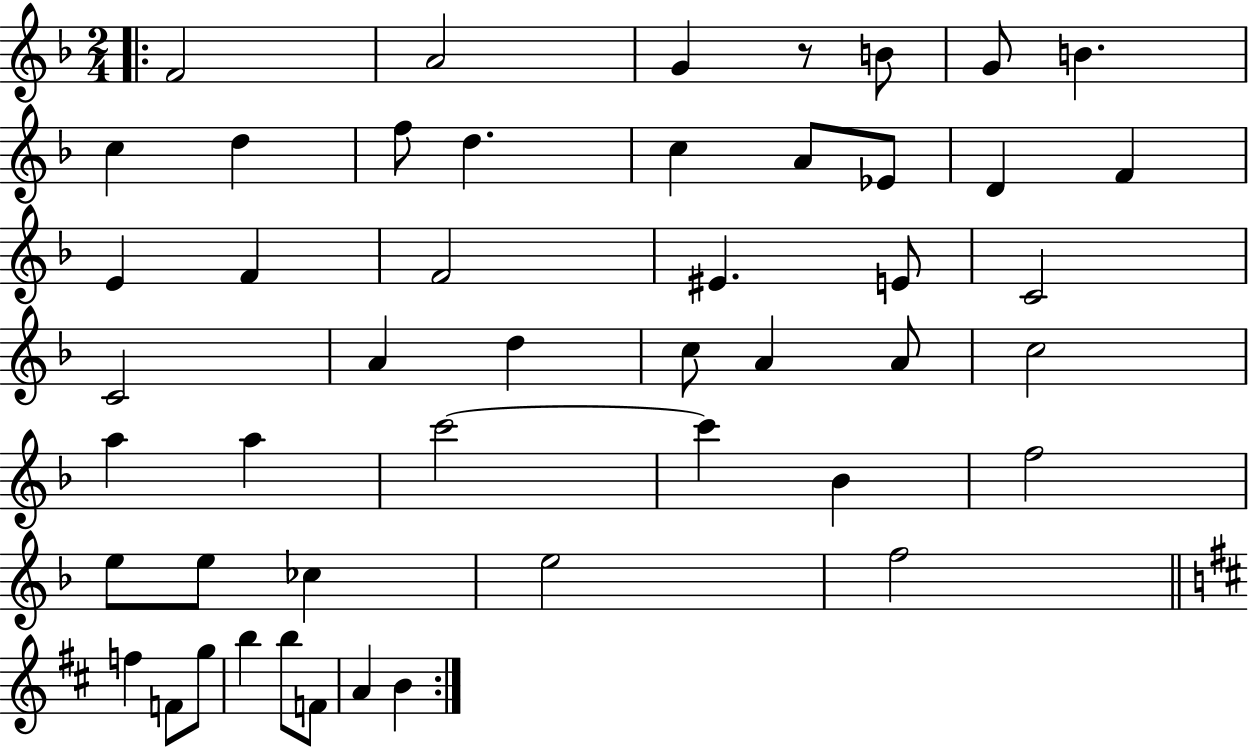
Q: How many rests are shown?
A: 1